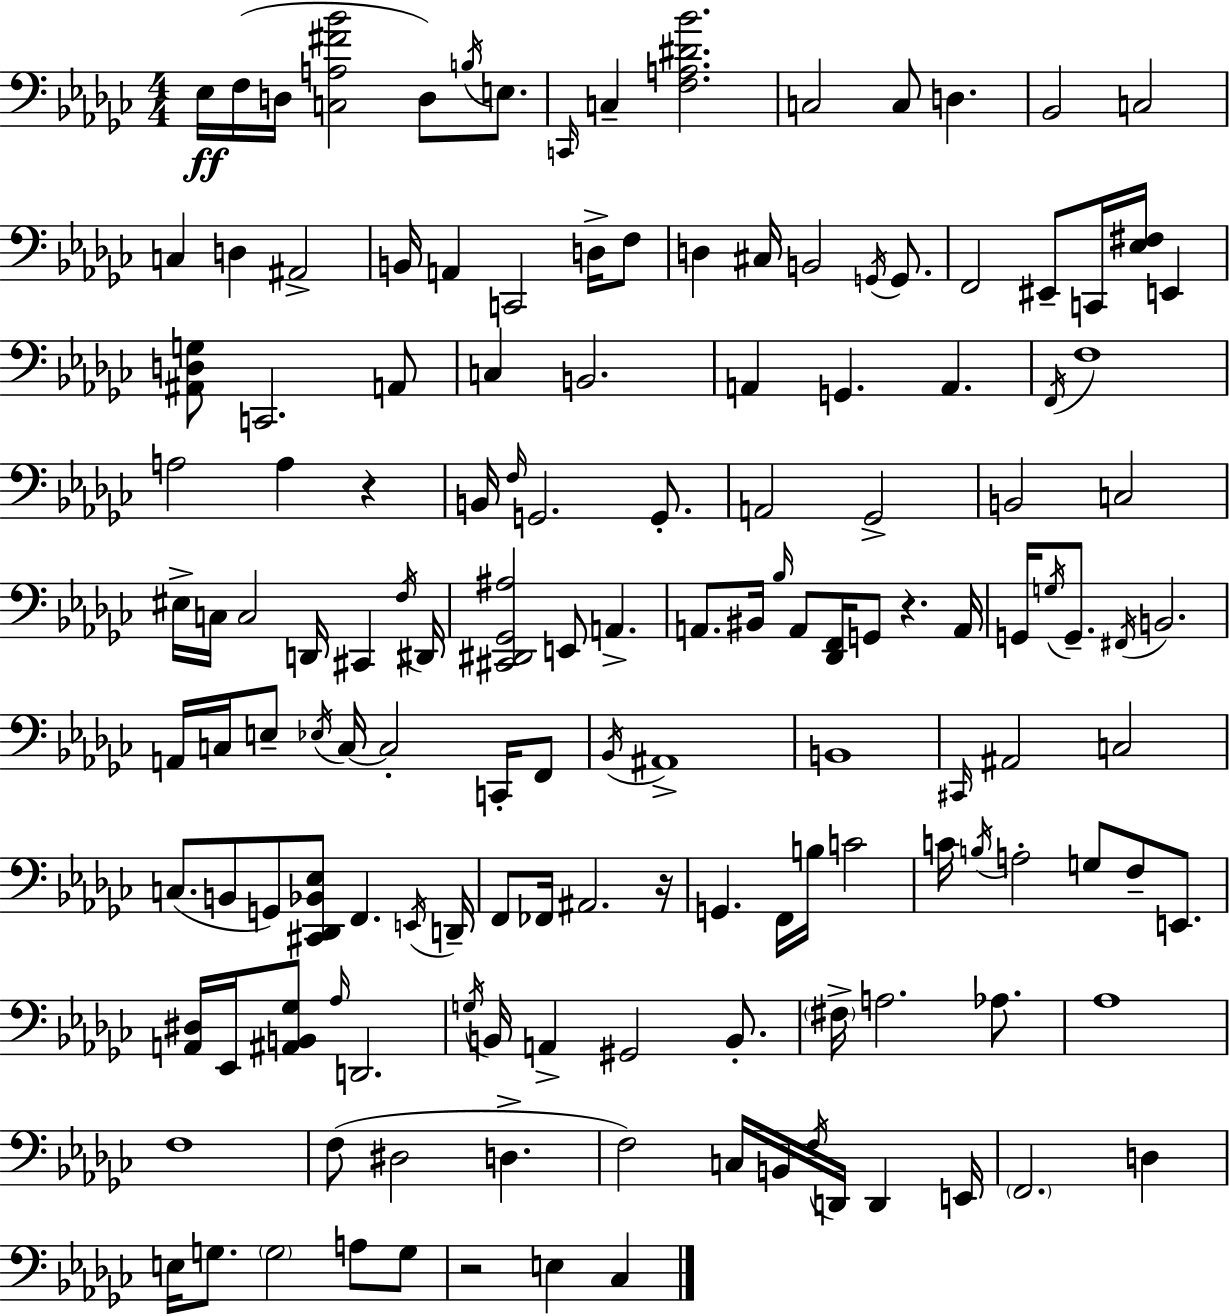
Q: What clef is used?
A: bass